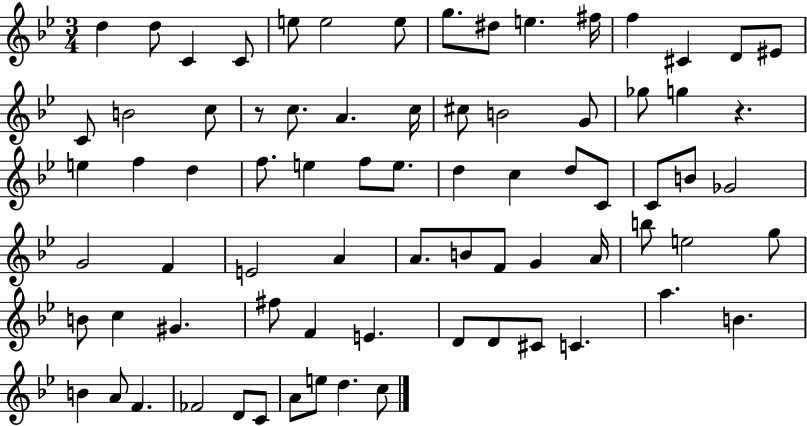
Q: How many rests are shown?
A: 2